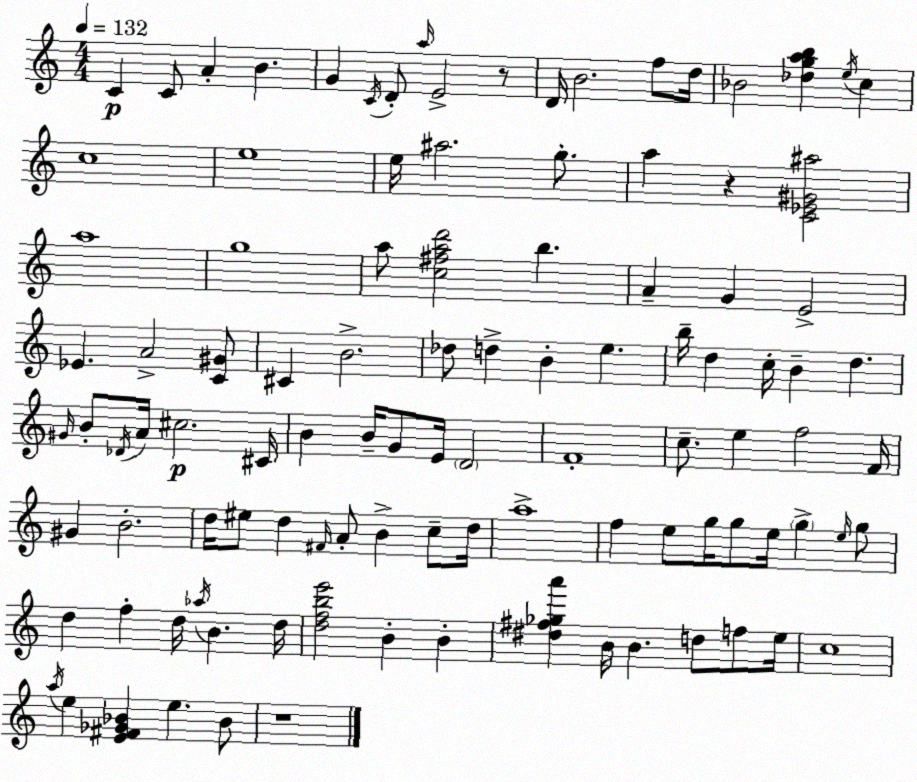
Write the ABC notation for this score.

X:1
T:
M:4/4
L:1/8
Q:1/4=132
K:Am
!p!C2 C .A2 B3 | G2 {/C/2} .D {a/2} !accent!E4 z | D/2 B6 f d/2 | _B4 [_dga=b]2 {/e/2} c2 |
c8 | e8 | e/2 ^a6 .g3/2 | a2 z2 [C_E^G^a]4 |
a8 | g8 | a [c^fad']4 b3 | !tenuto!A2 G2 !accent!E4 |
_E3 !accent!A4 [C^G] | ^C2 !accent!B6 | _d !accent!=d2 .B2 e3 | !tenuto!b/2 d2 .c/2 !tenuto!B2 d3 |
{^G/2} .B {/_D/2} A/2 !p!^c6 ^C/2 | B2 !tenuto!B/2 G E/2 D4 | .F8 | !tenuto!c3/2 e2 f4 F/2 |
^G2 .B6 | d/2 ^e d2 {^F/2} .A !accent!B2 !tenuto!c d/2 | !accent!a8 | f2 e g/2 g e/2 !accent!g2 {e/2} g |
d2 .f2 d/2 {/_a/2} B3 d/2 | [dfbe']4 .B2 .B2 | [^d^f_ga']2 B/2 B3 =d =f e/2 | c8 |
{/a/2} e2 [E^F_G_B]2 e3 _B | z8 |]